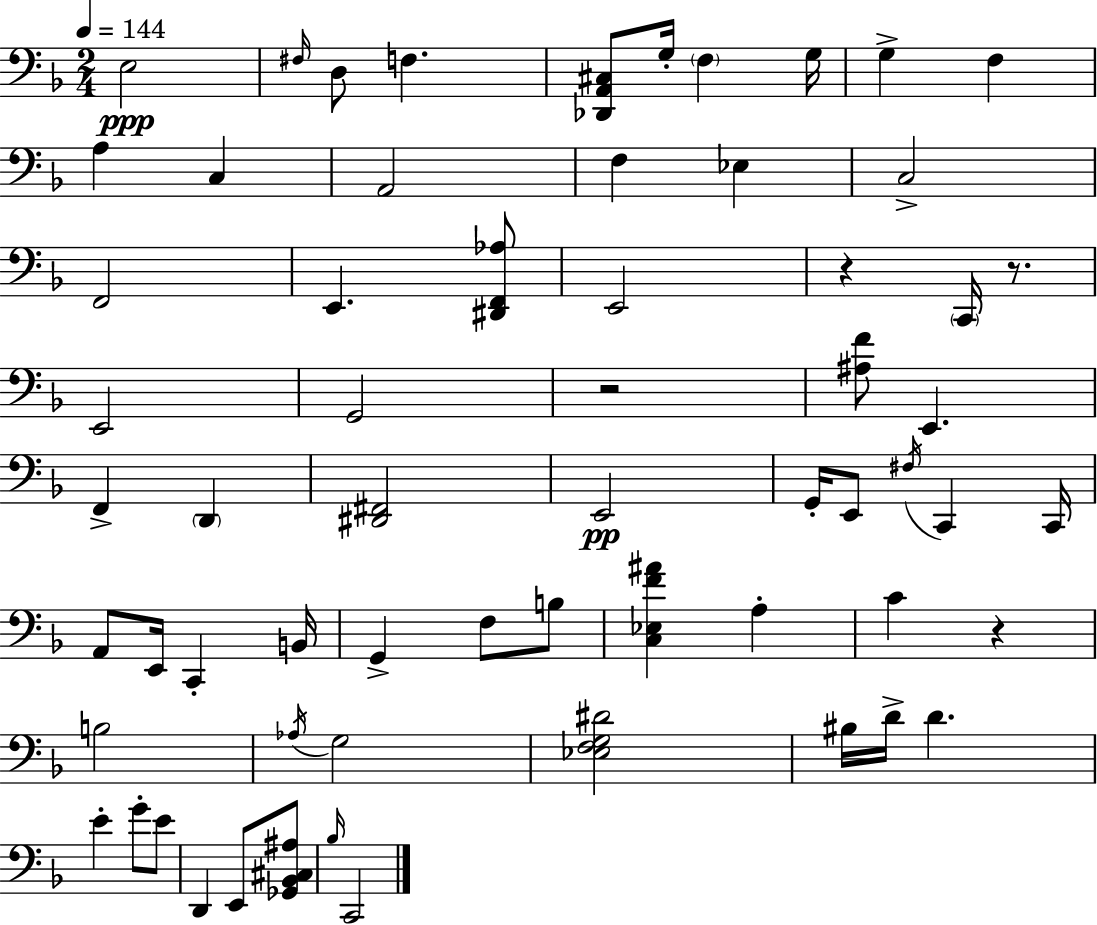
E3/h {F#3/s} D3/e F3/q. [Db2,A2,C#3]/e G3/s F3/q G3/s G3/q F3/q A3/q C3/q A2/h F3/q Eb3/q C3/h F2/h E2/q. [D#2,F2,Ab3]/e E2/h R/q C2/s R/e. E2/h G2/h R/h [A#3,F4]/e E2/q. F2/q D2/q [D#2,F#2]/h E2/h G2/s E2/e {F#3/s} C2/q C2/s A2/e E2/s C2/q B2/s G2/q F3/e B3/e [C3,Eb3,F4,A#4]/q A3/q C4/q R/q B3/h {Ab3/s} G3/h [Eb3,F3,G3,D#4]/h B#3/s D4/s D4/q. E4/q G4/e E4/e D2/q E2/e [Gb2,Bb2,C#3,A#3]/e {Bb3/s} C2/h